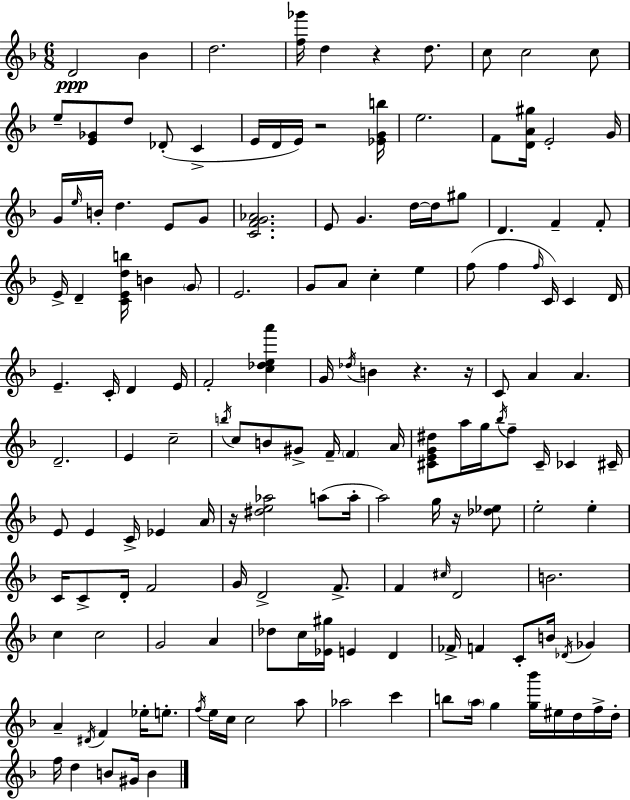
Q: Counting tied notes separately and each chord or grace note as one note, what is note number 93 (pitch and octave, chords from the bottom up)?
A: A5